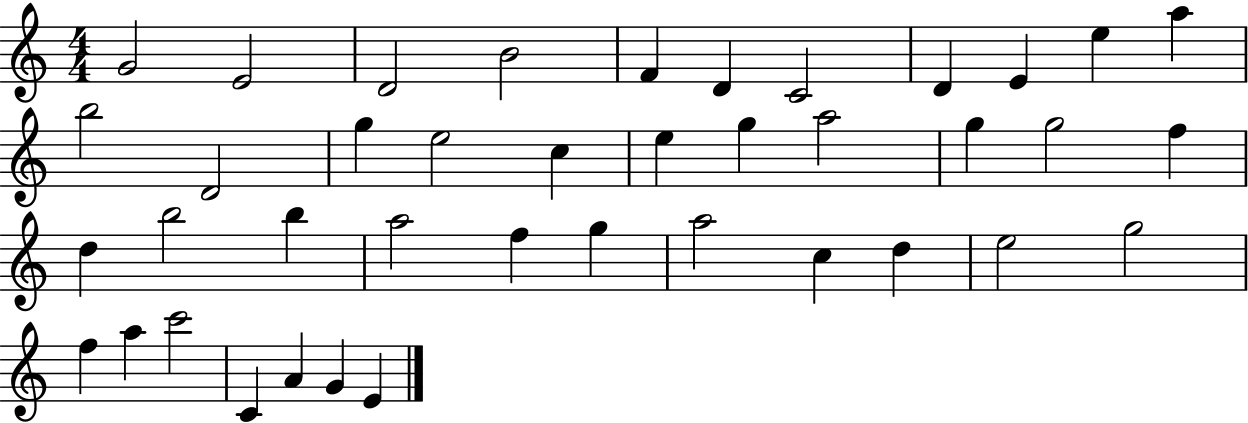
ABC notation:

X:1
T:
M:4/4
L:1/8
K:C
G4 E4 | D4 B4 | F2 D2 C4 | D2 E2 e2 a2 |
b4 D4 | g2 e4 c2 | e2 g2 a4 | g2 g4 f2 |
d2 b4 b2 | a4 f2 g2 | a4 c2 d2 | e4 g4 |
f2 a2 c'4 | C2 A2 G2 E2 |]